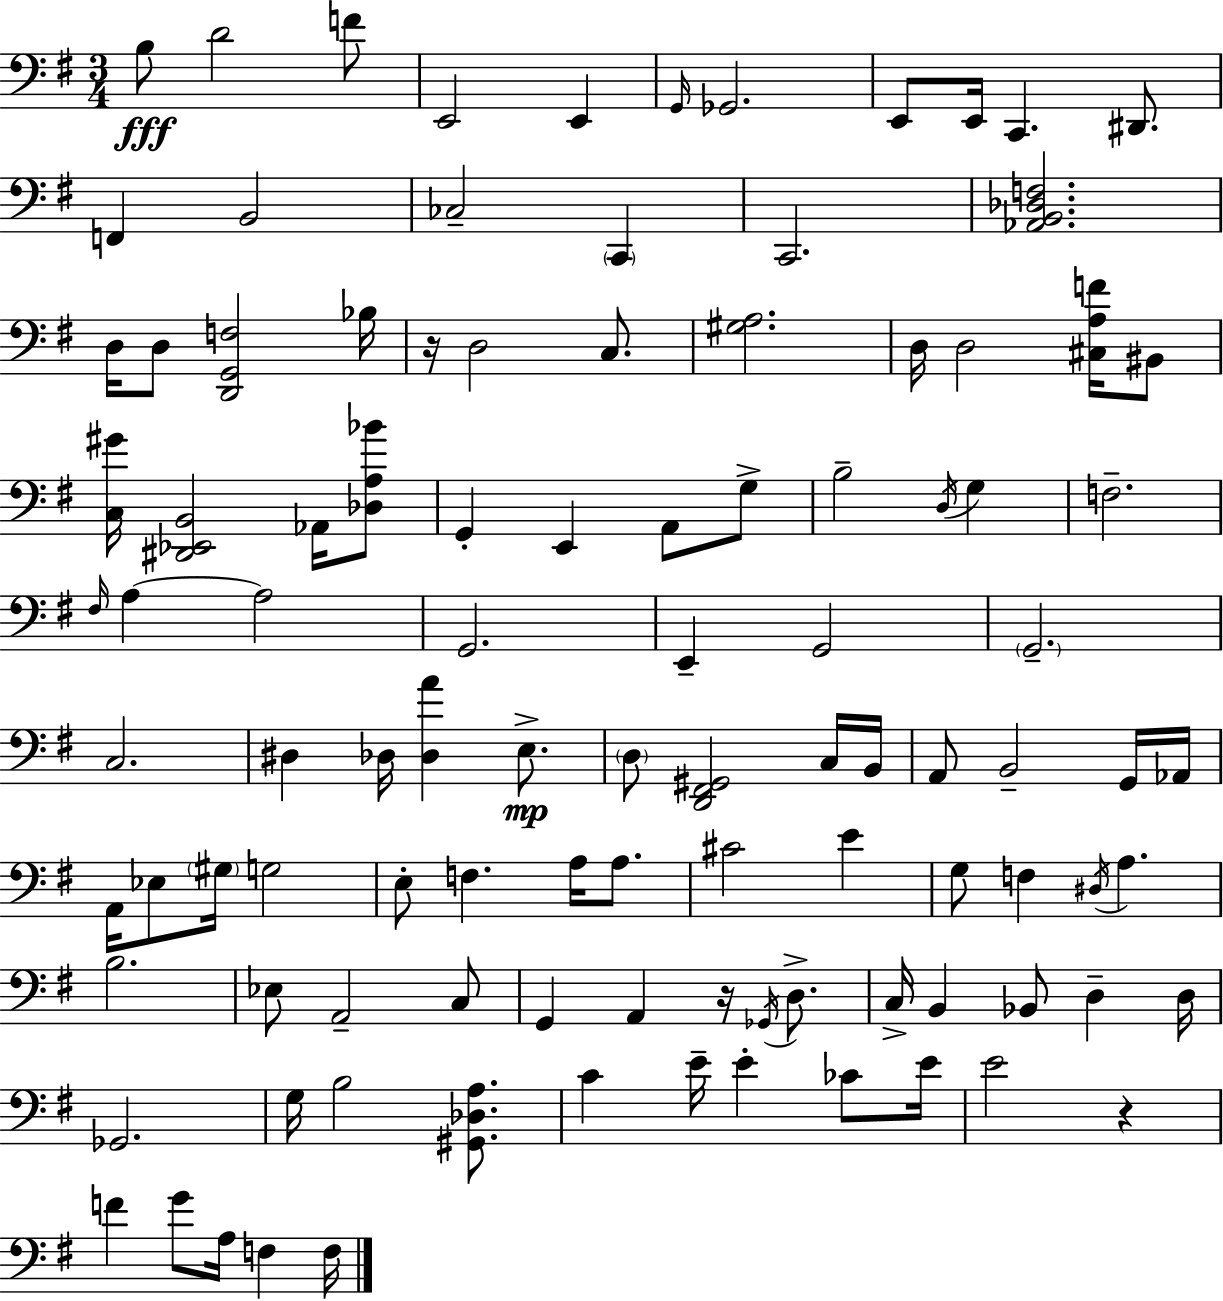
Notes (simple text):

B3/e D4/h F4/e E2/h E2/q {G2/s} Gb2/h. E2/e E2/s C2/q. D#2/e. F2/q B2/h Cb3/h C2/q C2/h. [Ab2,B2,Db3,F3]/h. D3/s D3/e [D2,G2,F3]/h Bb3/s R/s D3/h C3/e. [G#3,A3]/h. D3/s D3/h [C#3,A3,F4]/s B#2/e [C3,G#4]/s [D#2,Eb2,B2]/h Ab2/s [Db3,A3,Bb4]/e G2/q E2/q A2/e G3/e B3/h {D3/s} G3/q F3/h. {F#3/s} A3/q A3/h G2/h. E2/q G2/h G2/h. C3/h. D#3/q Db3/s [Db3,A4]/q E3/e. D3/e [D2,F#2,G#2]/h C3/s B2/s A2/e B2/h G2/s Ab2/s A2/s Eb3/e G#3/s G3/h E3/e F3/q. A3/s A3/e. C#4/h E4/q G3/e F3/q {D#3/s} A3/q. B3/h. Eb3/e A2/h C3/e G2/q A2/q R/s {Gb2/s} D3/e. C3/s B2/q Bb2/e D3/q D3/s Gb2/h. G3/s B3/h [G#2,Db3,A3]/e. C4/q E4/s E4/q Cb4/e E4/s E4/h R/q F4/q G4/e A3/s F3/q F3/s